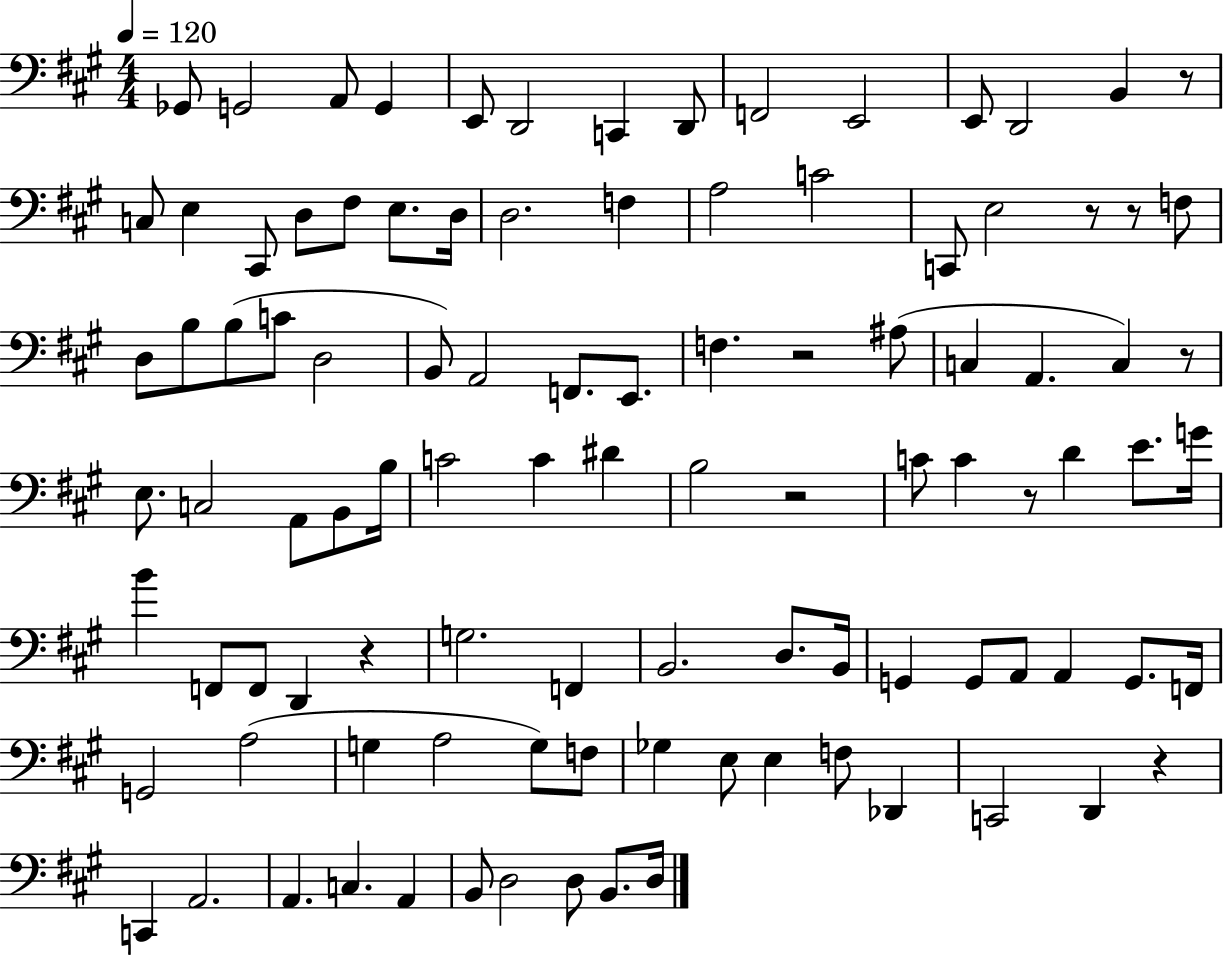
{
  \clef bass
  \numericTimeSignature
  \time 4/4
  \key a \major
  \tempo 4 = 120
  ges,8 g,2 a,8 g,4 | e,8 d,2 c,4 d,8 | f,2 e,2 | e,8 d,2 b,4 r8 | \break c8 e4 cis,8 d8 fis8 e8. d16 | d2. f4 | a2 c'2 | c,8 e2 r8 r8 f8 | \break d8 b8 b8( c'8 d2 | b,8) a,2 f,8. e,8. | f4. r2 ais8( | c4 a,4. c4) r8 | \break e8. c2 a,8 b,8 b16 | c'2 c'4 dis'4 | b2 r2 | c'8 c'4 r8 d'4 e'8. g'16 | \break b'4 f,8 f,8 d,4 r4 | g2. f,4 | b,2. d8. b,16 | g,4 g,8 a,8 a,4 g,8. f,16 | \break g,2 a2( | g4 a2 g8) f8 | ges4 e8 e4 f8 des,4 | c,2 d,4 r4 | \break c,4 a,2. | a,4. c4. a,4 | b,8 d2 d8 b,8. d16 | \bar "|."
}